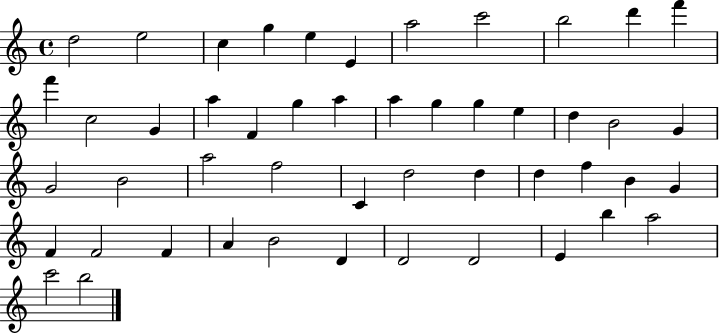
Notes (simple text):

D5/h E5/h C5/q G5/q E5/q E4/q A5/h C6/h B5/h D6/q F6/q F6/q C5/h G4/q A5/q F4/q G5/q A5/q A5/q G5/q G5/q E5/q D5/q B4/h G4/q G4/h B4/h A5/h F5/h C4/q D5/h D5/q D5/q F5/q B4/q G4/q F4/q F4/h F4/q A4/q B4/h D4/q D4/h D4/h E4/q B5/q A5/h C6/h B5/h